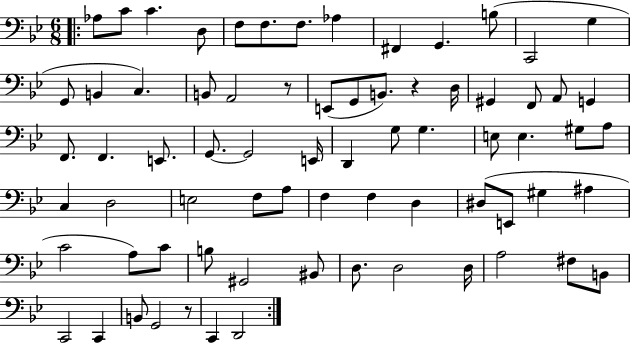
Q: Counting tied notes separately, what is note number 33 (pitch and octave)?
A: D2